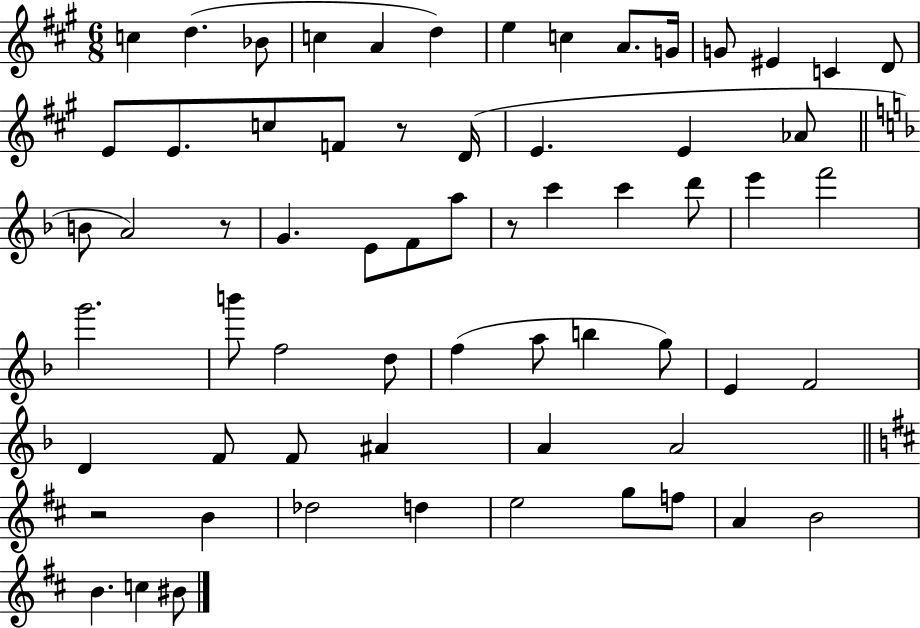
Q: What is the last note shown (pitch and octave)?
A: B#4